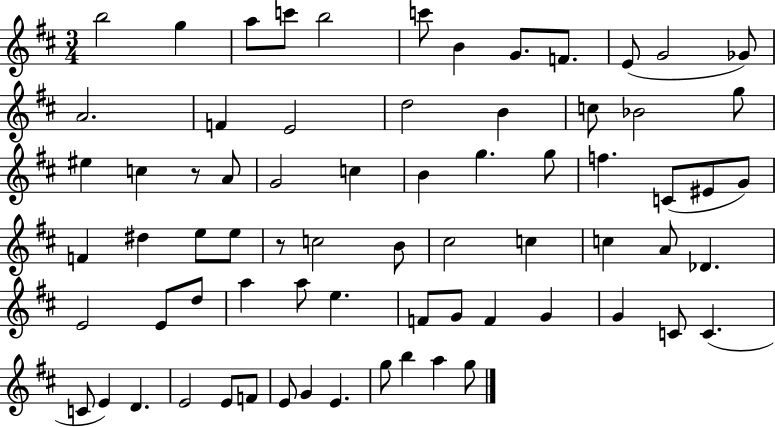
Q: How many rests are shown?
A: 2